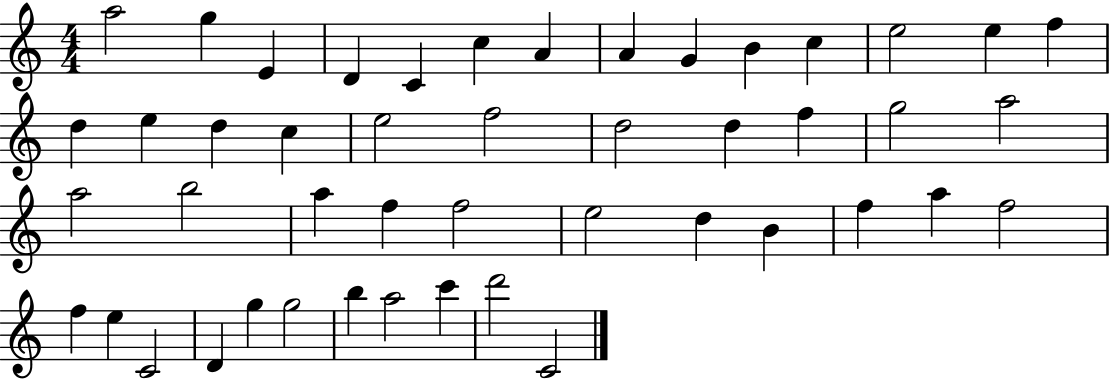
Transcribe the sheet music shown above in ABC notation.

X:1
T:
M:4/4
L:1/8
K:C
a4 g2 E2 | D2 C2 c2 A2 | A2 G2 B2 c2 | e4 e2 f2 |
d2 e2 d2 c2 | e4 f4 | d4 d2 f2 | g4 a4 |
a4 b4 | a2 f2 f4 | e4 d2 B2 | f2 a2 f4 |
f2 e2 C4 | D2 g2 g4 | b2 a4 c'2 | d'4 C4 |]